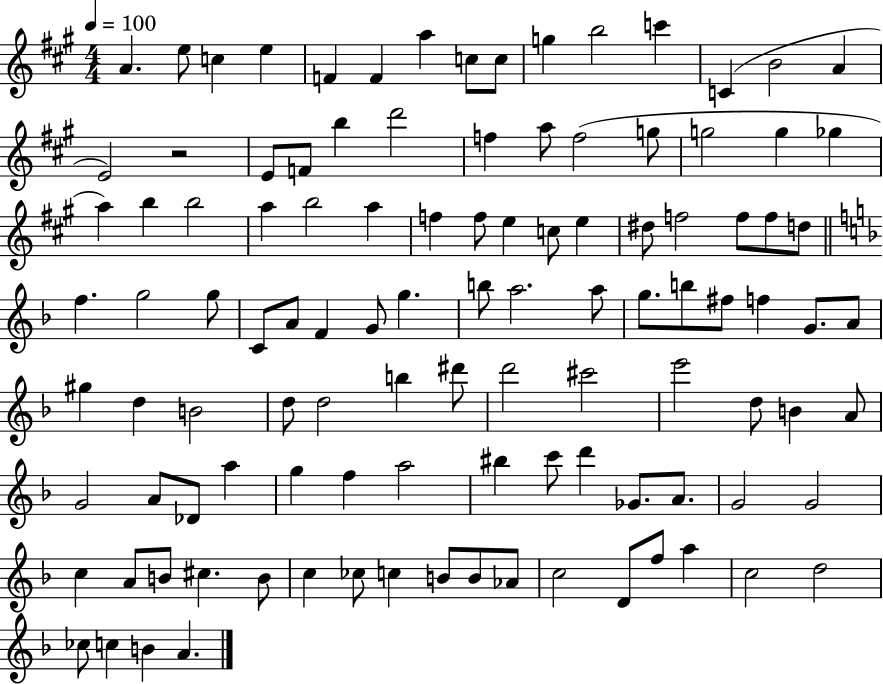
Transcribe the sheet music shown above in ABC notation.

X:1
T:
M:4/4
L:1/8
Q:1/4=100
K:A
A3 e =c2 e2 | =F2 =F2 a2 =c =c | =g2 b4 =c'2 | (=C2 B4 A2 |
E4) z4 | E =F b2 d'4 | =f2 a (=f4 =g | =g4 =g2 _g2 |
a2) b2 b4 | a2 b4 a2 | =f2 =f e2 =c e2 | ^d =f4 =f =f =d ||
K:F
f3 g4 g | C A F2 G g3 | =b a6 a | g3/2 =b ^f =f2 G3/2 A |
^g2 d2 =B4 | d d4 =b2 ^d' | d'4 ^c'4 | e'4 d =B2 A |
G4 A _D a2 | g2 f2 a4 | ^b2 c' d'2 _G3/2 A3/2 | G4 G4 |
c2 A =B ^c3 =B | c2 _c =c2 =B =B _A | c4 D f a2 | c4 d4 |
_c =c2 =B2 A3 |]